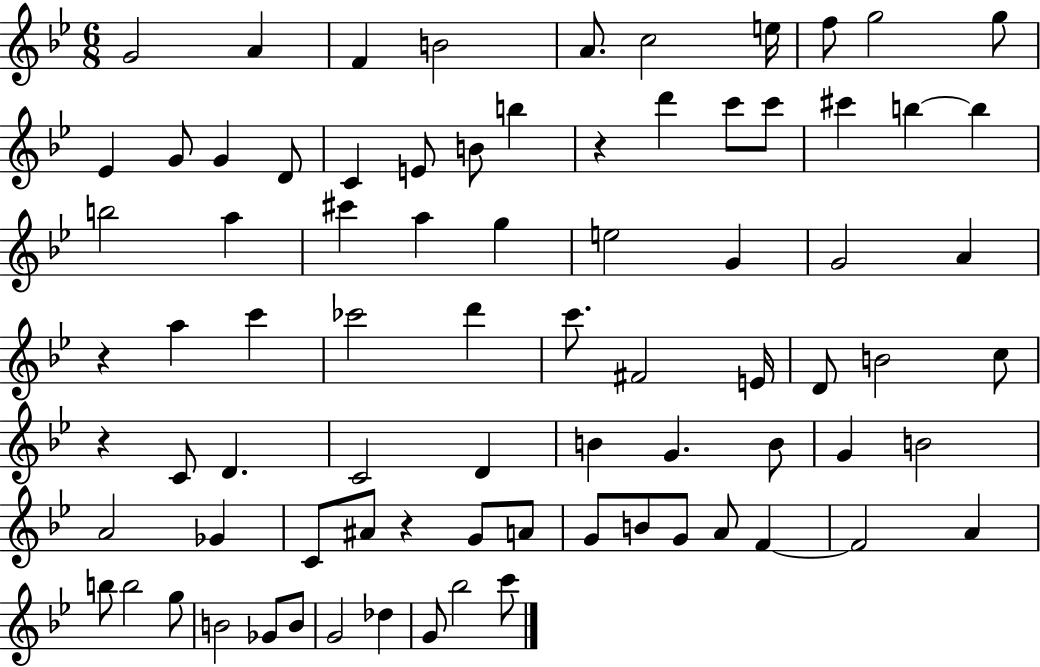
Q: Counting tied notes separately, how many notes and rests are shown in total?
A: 80